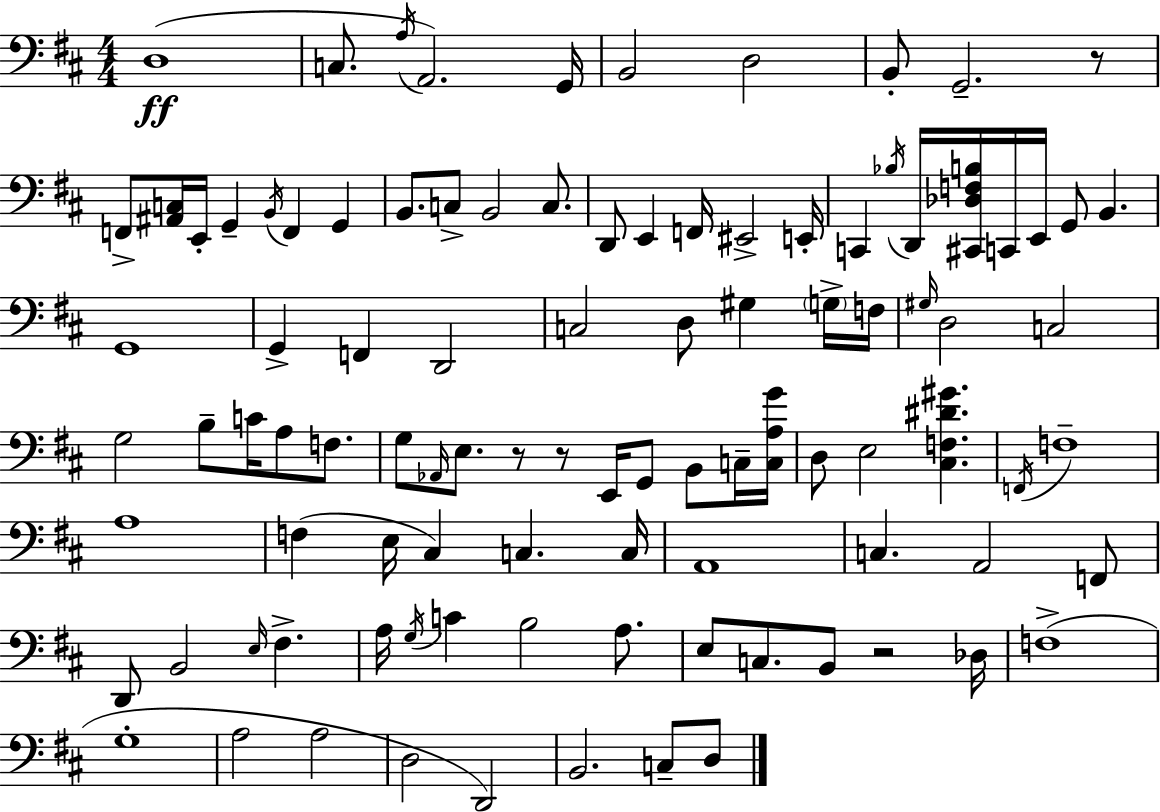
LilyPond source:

{
  \clef bass
  \numericTimeSignature
  \time 4/4
  \key d \major
  d1(\ff | c8. \acciaccatura { a16 } a,2.) g,16 | b,2 d2 | b,8-. g,2.-- r8 | \break f,8-> <ais, c>16 e,16-. g,4-- \acciaccatura { b,16 } f,4 g,4 | b,8. c8-> b,2 c8. | d,8 e,4 f,16 eis,2-> e,16-. | c,4 \acciaccatura { bes16 } d,16 <cis, des f b>16 c,16 e,16 g,8 b,4. | \break g,1 | g,4-> f,4 d,2 | c2 d8 gis4 \parenthesize g16-> f16 | \grace { gis16 } d2 c2 | \break g2 b8-- c'16 a8 f8. | g8 \grace { aes,16 } e8. r8 r8 e,16 g,8 b,8 c16-- <c a g'>16 | d8 e2 <cis f dis' gis'>4. | \acciaccatura { f,16 } f1-- | \break a1 | f4( e16 cis4) c4. c16 | a,1 | c4. a,2 f,8 | \break d,8 b,2 \grace { e16 } fis4.-> | a16 \acciaccatura { g16 } c'4 b2 a8. | e8 c8. b,8 r2 des16 | f1->( | \break g1-. | a2 a2 | d2 d,2) | b,2. c8-- d8 | \break \bar "|."
}